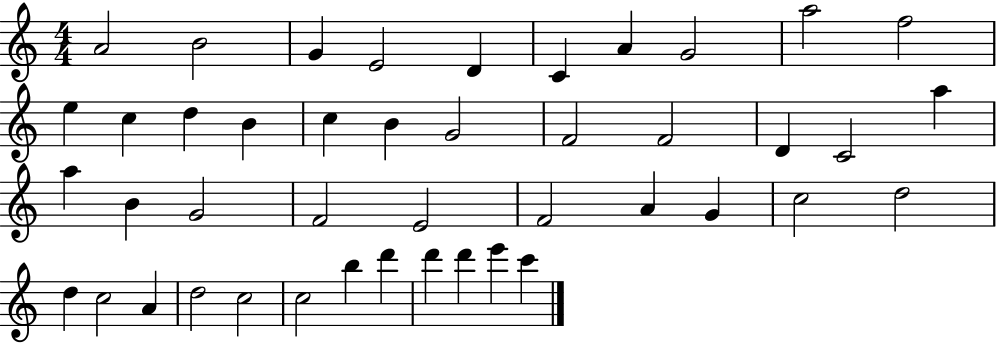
X:1
T:
M:4/4
L:1/8
K:C
A4 B4 | G2 E4 D2 | C2 A2 G4 | a4 f4 |
e2 c2 d2 B2 | c2 B2 G4 | F4 F4 | D2 C4 a2 |
a2 B2 G4 | F4 E4 | F4 A2 G2 | c4 d4 |
d2 c4 A2 | d4 c4 | c4 b2 d'2 | d'2 d'2 e'2 c'2 |]